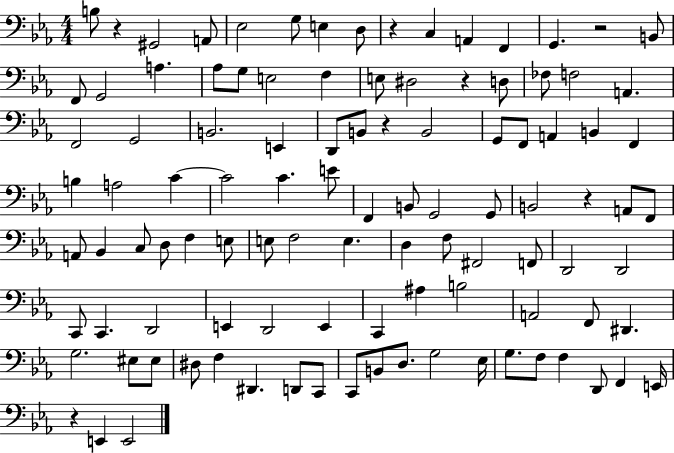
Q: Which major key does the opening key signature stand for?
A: Eb major